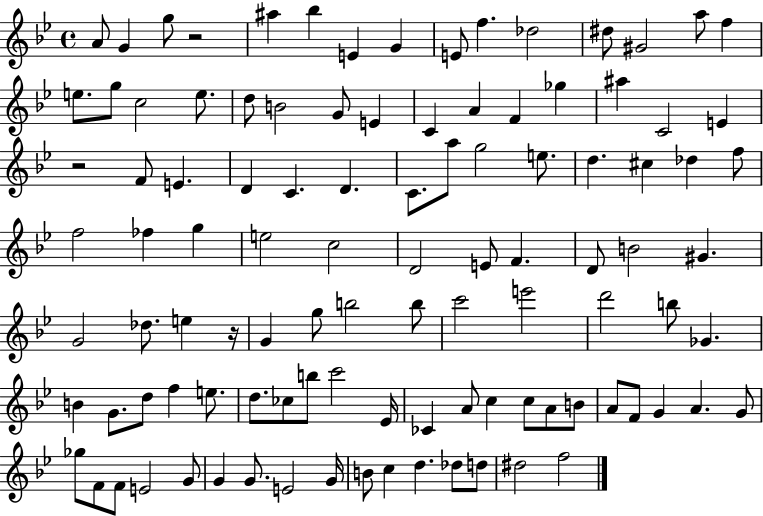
A4/e G4/q G5/e R/h A#5/q Bb5/q E4/q G4/q E4/e F5/q. Db5/h D#5/e G#4/h A5/e F5/q E5/e. G5/e C5/h E5/e. D5/e B4/h G4/e E4/q C4/q A4/q F4/q Gb5/q A#5/q C4/h E4/q R/h F4/e E4/q. D4/q C4/q. D4/q. C4/e. A5/e G5/h E5/e. D5/q. C#5/q Db5/q F5/e F5/h Fb5/q G5/q E5/h C5/h D4/h E4/e F4/q. D4/e B4/h G#4/q. G4/h Db5/e. E5/q R/s G4/q G5/e B5/h B5/e C6/h E6/h D6/h B5/e Gb4/q. B4/q G4/e. D5/e F5/q E5/e. D5/e. Cb5/e B5/e C6/h Eb4/s Cb4/q A4/e C5/q C5/e A4/e B4/e A4/e F4/e G4/q A4/q. G4/e Gb5/e F4/e F4/e E4/h G4/e G4/q G4/e. E4/h G4/s B4/e C5/q D5/q. Db5/e D5/e D#5/h F5/h